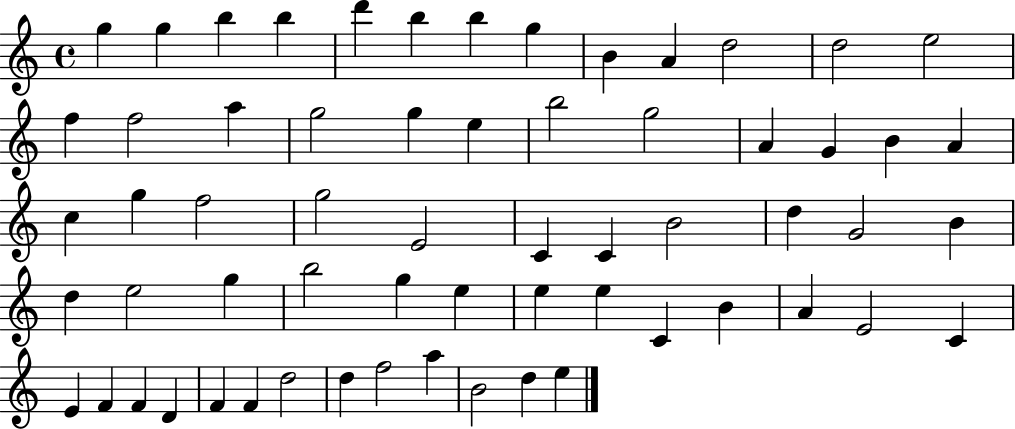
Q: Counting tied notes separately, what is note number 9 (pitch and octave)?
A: B4